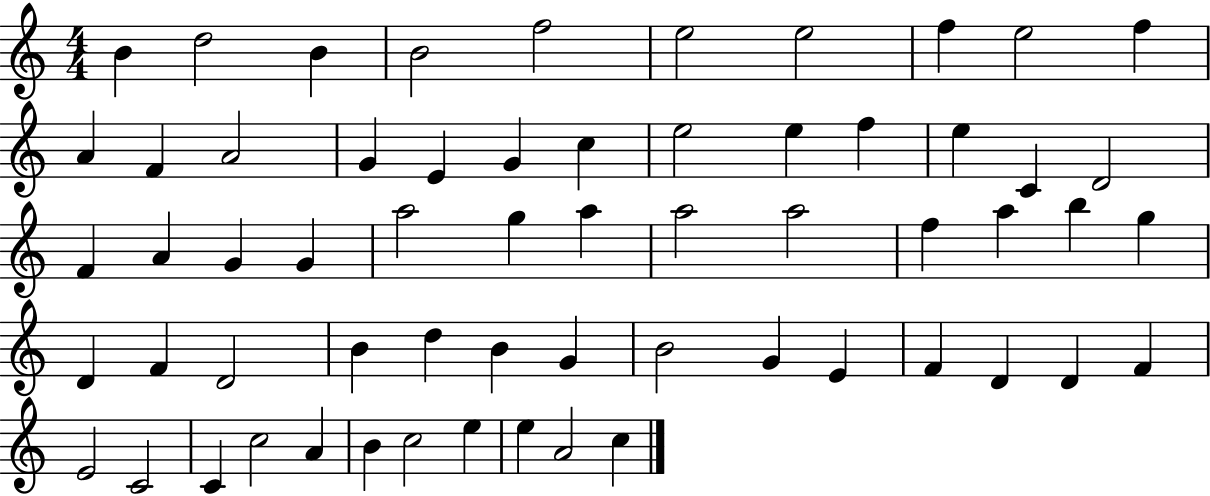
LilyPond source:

{
  \clef treble
  \numericTimeSignature
  \time 4/4
  \key c \major
  b'4 d''2 b'4 | b'2 f''2 | e''2 e''2 | f''4 e''2 f''4 | \break a'4 f'4 a'2 | g'4 e'4 g'4 c''4 | e''2 e''4 f''4 | e''4 c'4 d'2 | \break f'4 a'4 g'4 g'4 | a''2 g''4 a''4 | a''2 a''2 | f''4 a''4 b''4 g''4 | \break d'4 f'4 d'2 | b'4 d''4 b'4 g'4 | b'2 g'4 e'4 | f'4 d'4 d'4 f'4 | \break e'2 c'2 | c'4 c''2 a'4 | b'4 c''2 e''4 | e''4 a'2 c''4 | \break \bar "|."
}